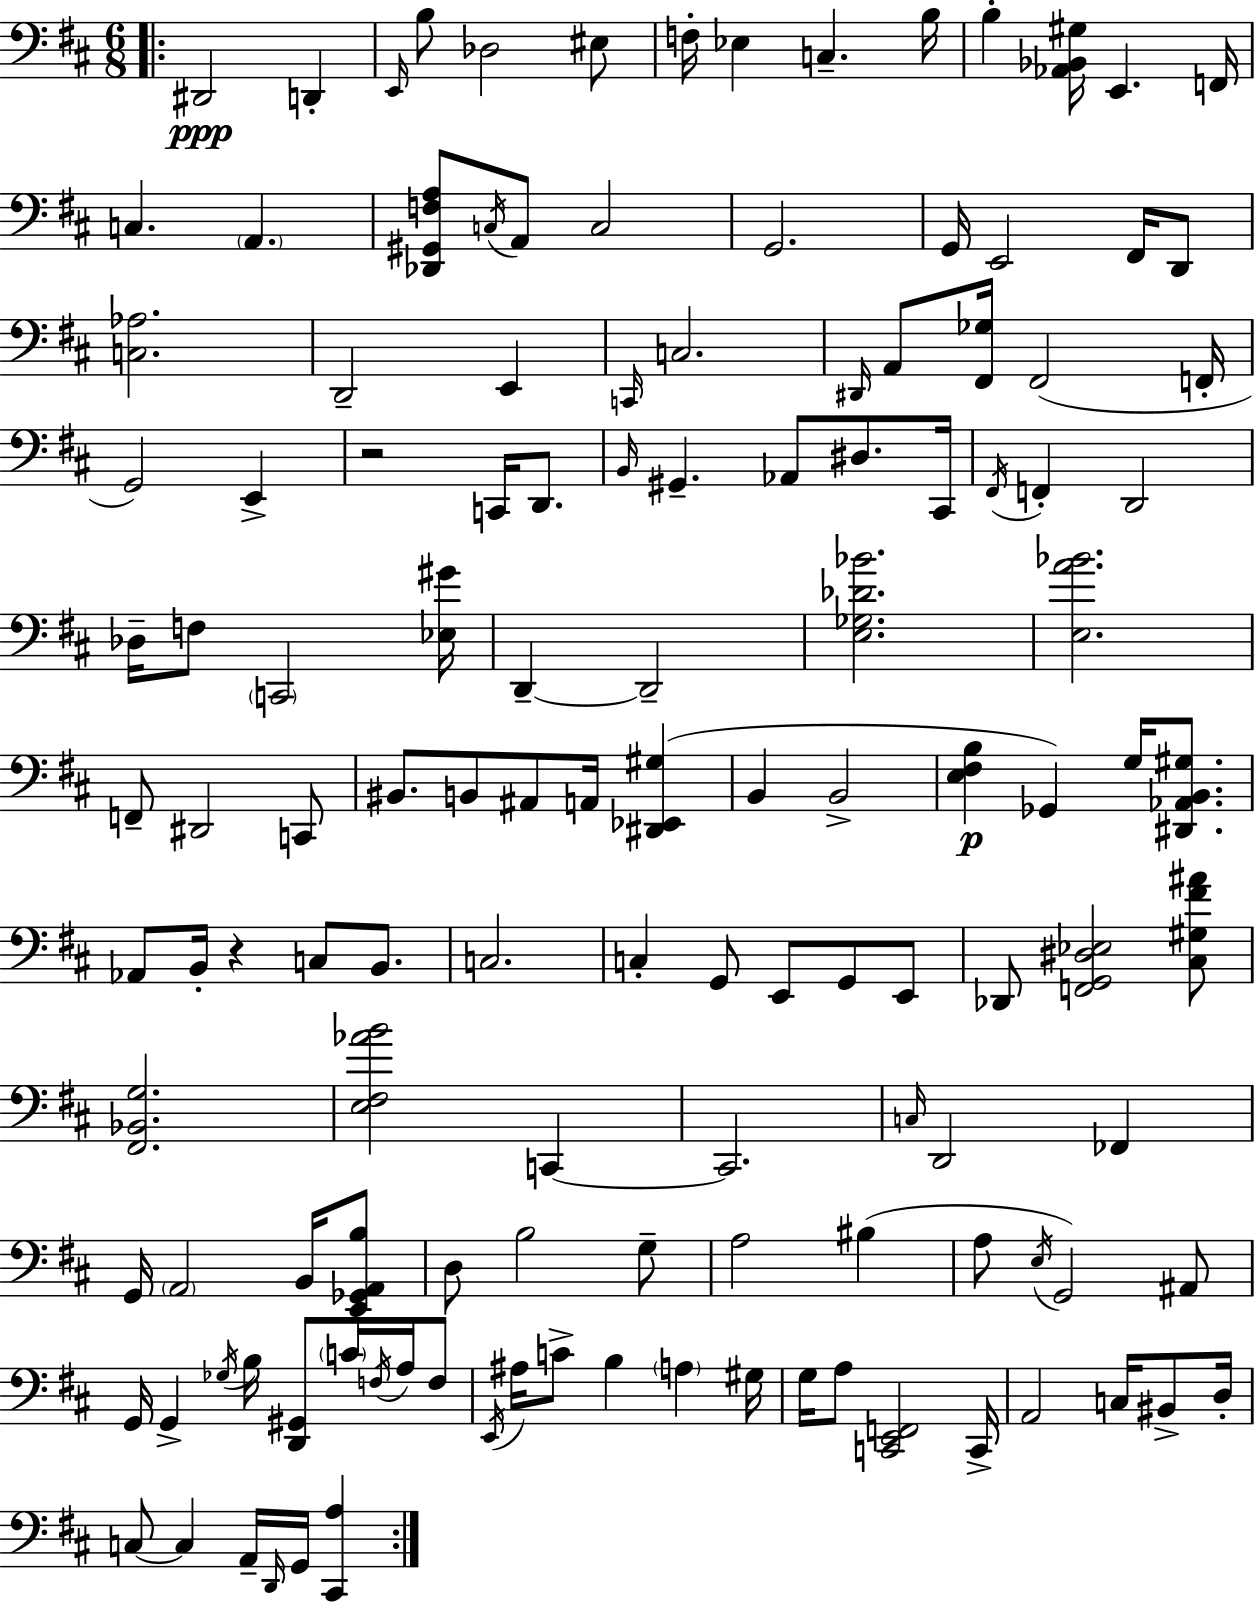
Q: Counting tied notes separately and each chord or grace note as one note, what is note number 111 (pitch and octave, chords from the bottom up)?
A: F3